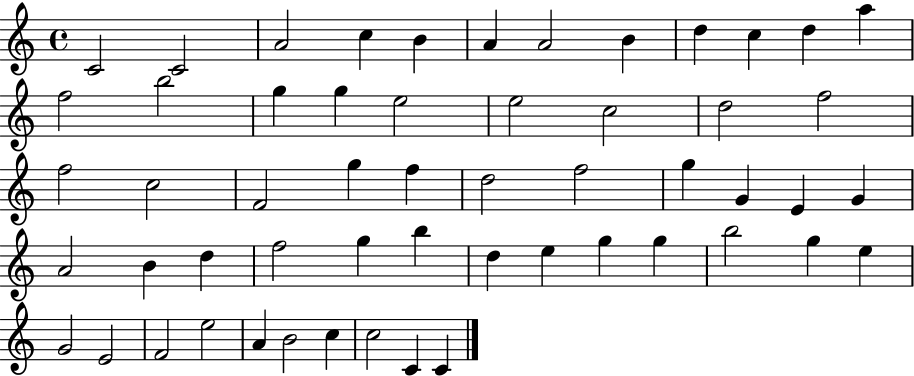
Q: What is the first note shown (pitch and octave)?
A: C4